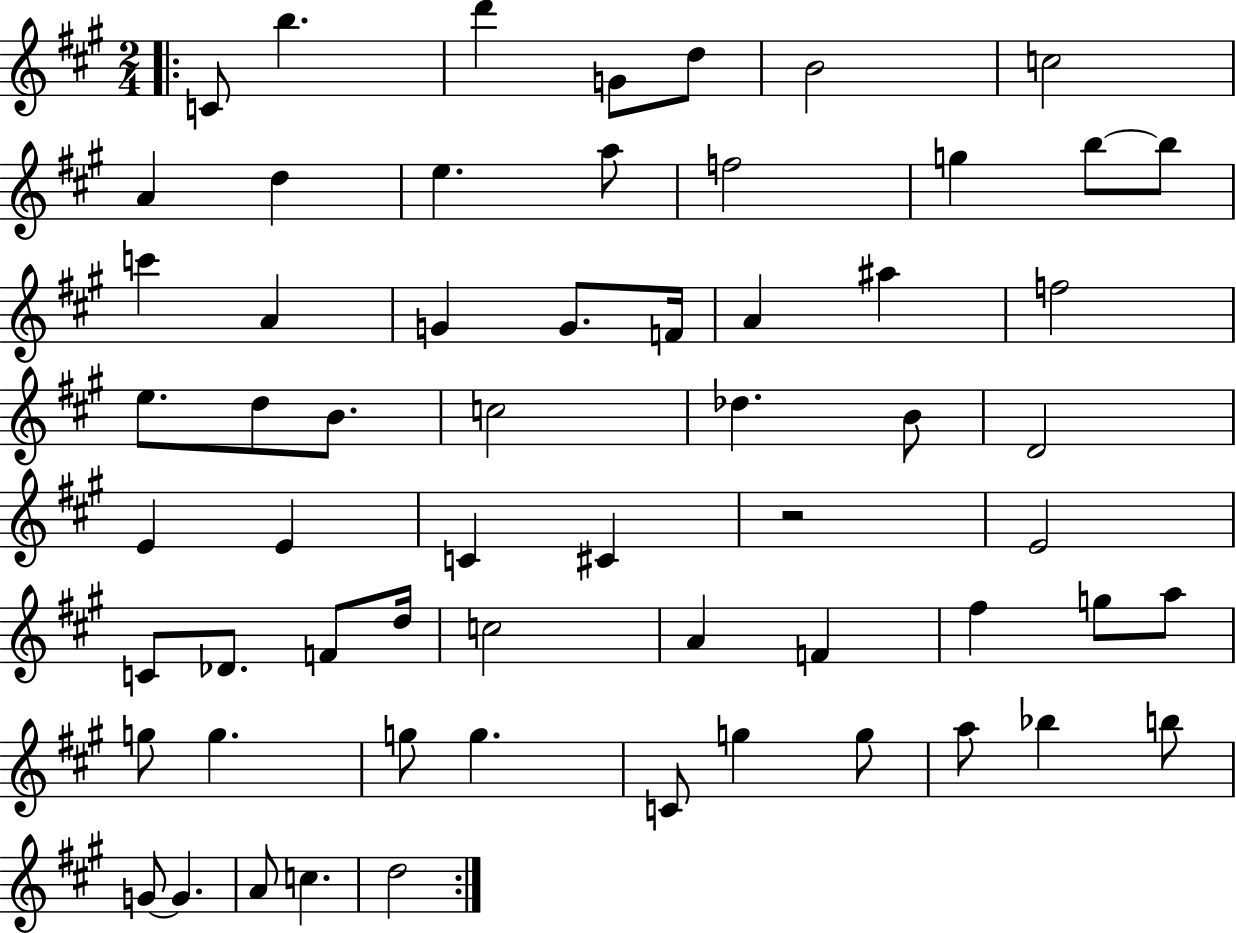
{
  \clef treble
  \numericTimeSignature
  \time 2/4
  \key a \major
  \repeat volta 2 { \bar ".|:" c'8 b''4. | d'''4 g'8 d''8 | b'2 | c''2 | \break a'4 d''4 | e''4. a''8 | f''2 | g''4 b''8~ b''8 | \break c'''4 a'4 | g'4 g'8. f'16 | a'4 ais''4 | f''2 | \break e''8. d''8 b'8. | c''2 | des''4. b'8 | d'2 | \break e'4 e'4 | c'4 cis'4 | r2 | e'2 | \break c'8 des'8. f'8 d''16 | c''2 | a'4 f'4 | fis''4 g''8 a''8 | \break g''8 g''4. | g''8 g''4. | c'8 g''4 g''8 | a''8 bes''4 b''8 | \break g'8~ g'4. | a'8 c''4. | d''2 | }
}